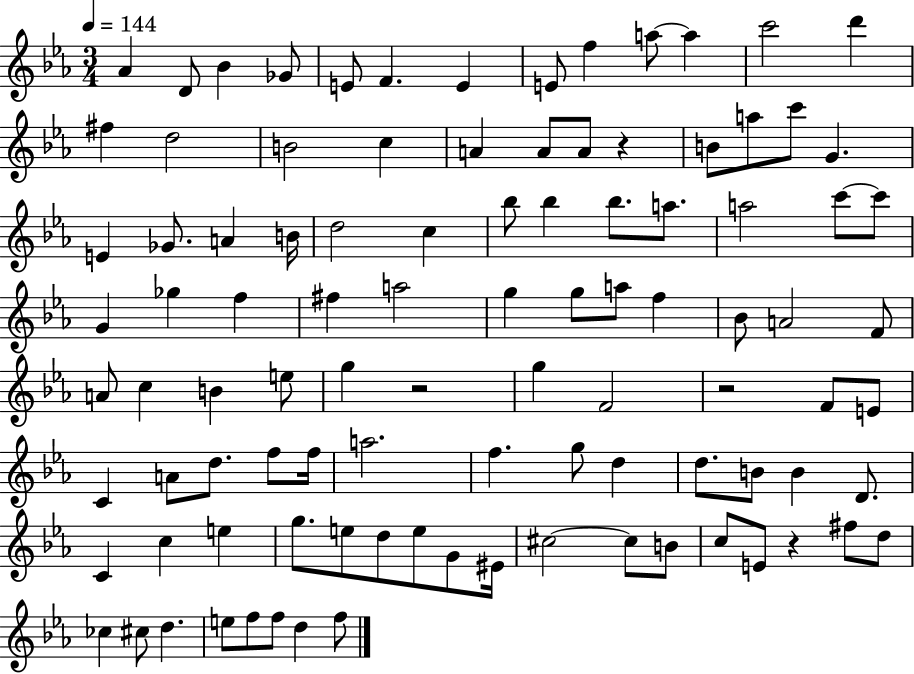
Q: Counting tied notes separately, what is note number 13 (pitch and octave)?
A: D6